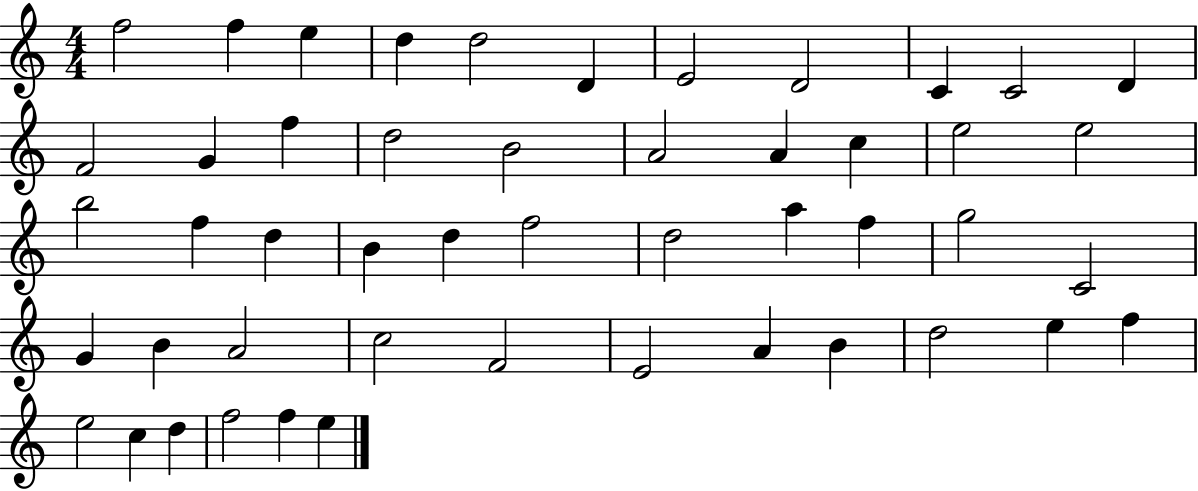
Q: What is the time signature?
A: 4/4